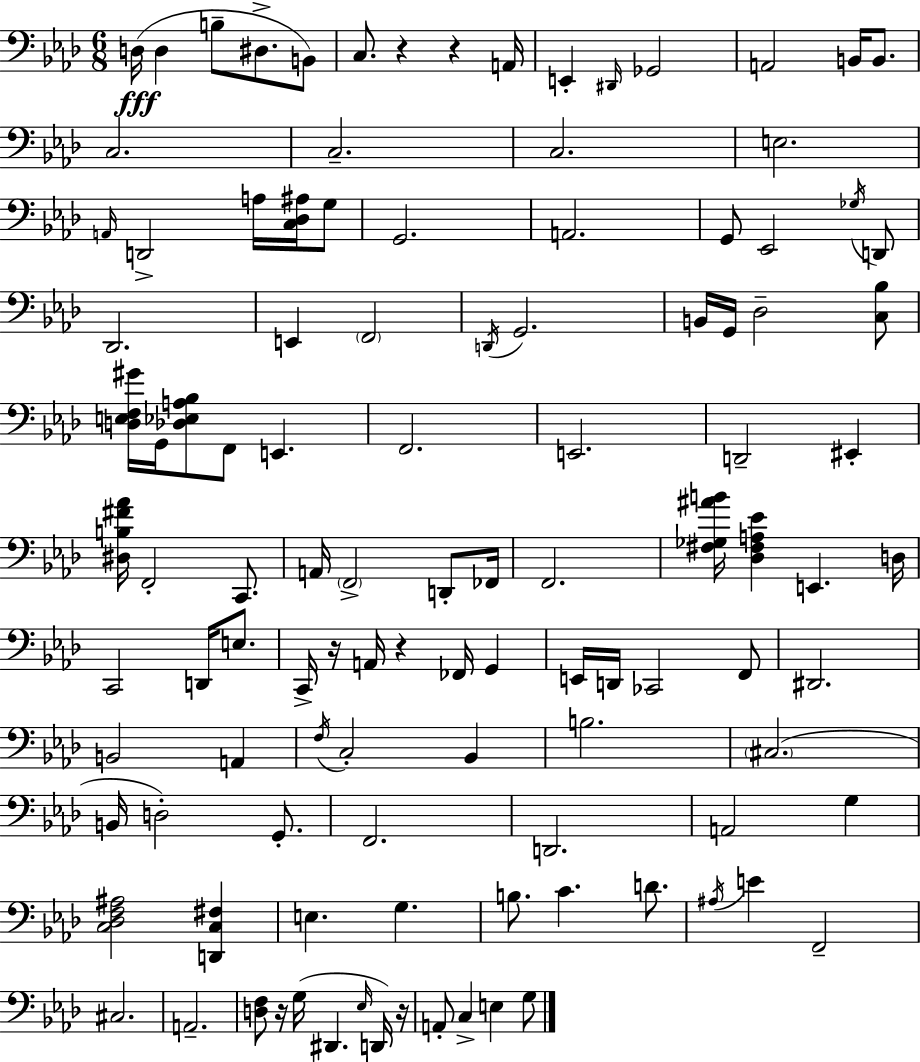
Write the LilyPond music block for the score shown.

{
  \clef bass
  \numericTimeSignature
  \time 6/8
  \key aes \major
  d16(\fff d4 b8-- dis8.-> b,8) | c8. r4 r4 a,16 | e,4-. \grace { dis,16 } ges,2 | a,2 b,16 b,8. | \break c2. | c2.-- | c2. | e2. | \break \grace { a,16 } d,2-> a16 <c des ais>16 g8 | g,2. | a,2. | g,8 ees,2 \acciaccatura { ges16 } d,8 | \break des,2. | e,4 \parenthesize f,2 | \acciaccatura { d,16 } g,2. | b,16 g,16 des2-- <c bes>8 | \break <d e f gis'>16 g,16 <des ees a bes>8 f,8 e,4. | f,2. | e,2. | d,2-- eis,4-. | \break <dis b fis' aes'>16 f,2-. c,8. | a,16 \parenthesize f,2-> d,8-. fes,16 | f,2. | <fis ges ais' b'>16 <des fis a ees'>4 e,4. d16 | \break c,2 d,16 e8. | c,16-> r16 a,16 r4 fes,16 g,4 | e,16 d,16 ces,2 f,8 | dis,2. | \break b,2 a,4 | \acciaccatura { f16 } c2-. bes,4 | b2. | \parenthesize cis2.( | \break b,16 d2-.) g,8.-. | f,2. | d,2. | a,2 g4 | \break <c des f ais>2 <d, c fis>4 | e4. g4. | b8. c'4. d'8. | \acciaccatura { ais16 } e'4 f,2-- | \break cis2. | a,2.-- | <d f>8 r16 g16( dis,4. \grace { ees16 } d,16) r16 | a,8-. c4-> e4 g8 | \break \bar "|."
}